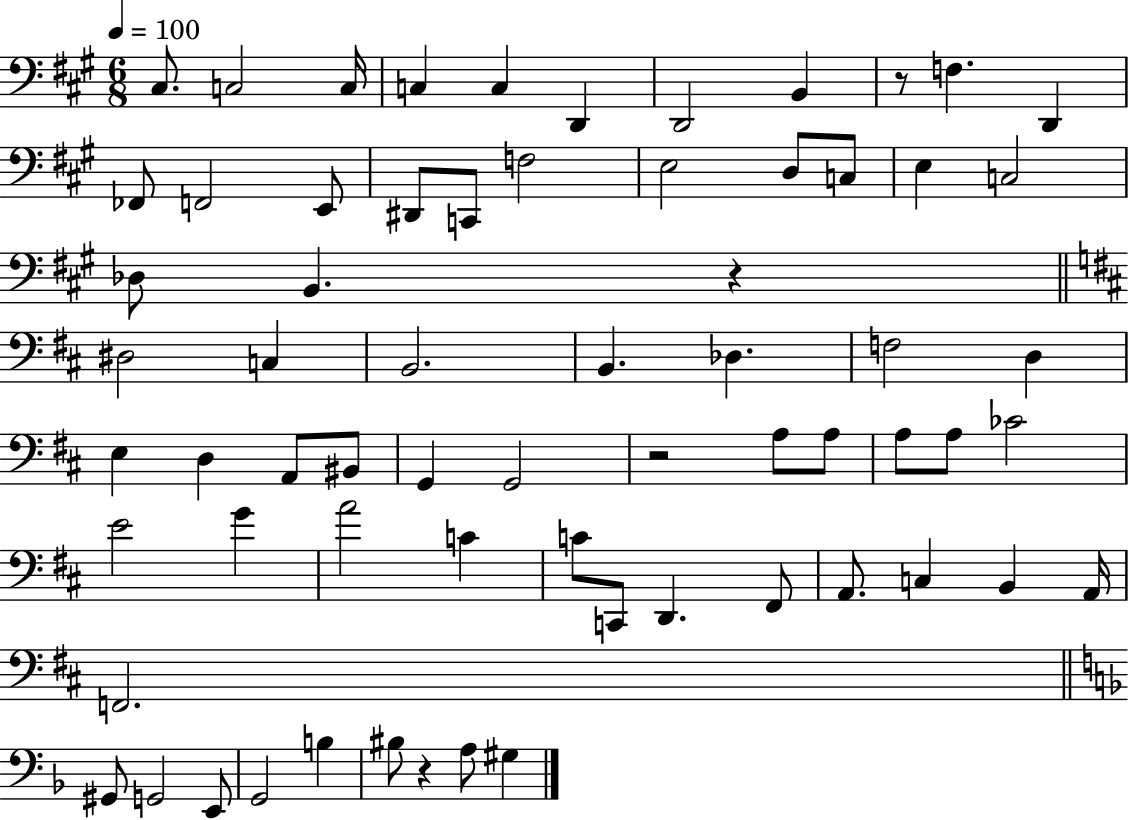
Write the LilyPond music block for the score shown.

{
  \clef bass
  \numericTimeSignature
  \time 6/8
  \key a \major
  \tempo 4 = 100
  cis8. c2 c16 | c4 c4 d,4 | d,2 b,4 | r8 f4. d,4 | \break fes,8 f,2 e,8 | dis,8 c,8 f2 | e2 d8 c8 | e4 c2 | \break des8 b,4. r4 | \bar "||" \break \key b \minor dis2 c4 | b,2. | b,4. des4. | f2 d4 | \break e4 d4 a,8 bis,8 | g,4 g,2 | r2 a8 a8 | a8 a8 ces'2 | \break e'2 g'4 | a'2 c'4 | c'8 c,8 d,4. fis,8 | a,8. c4 b,4 a,16 | \break f,2. | \bar "||" \break \key f \major gis,8 g,2 e,8 | g,2 b4 | bis8 r4 a8 gis4 | \bar "|."
}